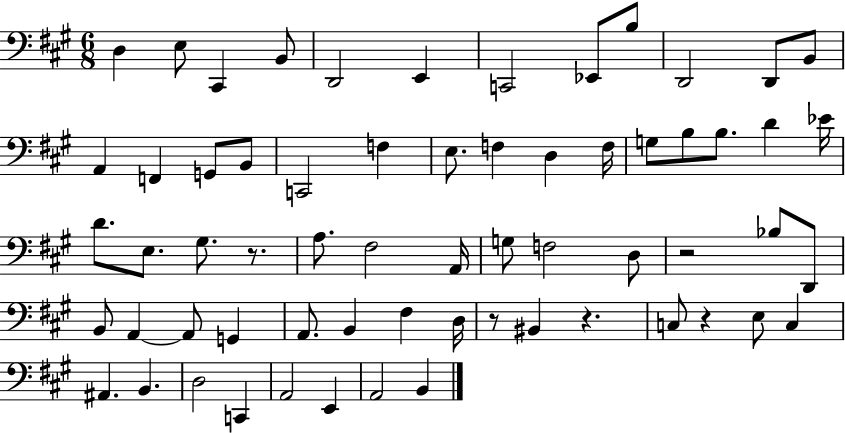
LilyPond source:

{
  \clef bass
  \numericTimeSignature
  \time 6/8
  \key a \major
  d4 e8 cis,4 b,8 | d,2 e,4 | c,2 ees,8 b8 | d,2 d,8 b,8 | \break a,4 f,4 g,8 b,8 | c,2 f4 | e8. f4 d4 f16 | g8 b8 b8. d'4 ees'16 | \break d'8. e8. gis8. r8. | a8. fis2 a,16 | g8 f2 d8 | r2 bes8 d,8 | \break b,8 a,4~ a,8 g,4 | a,8. b,4 fis4 d16 | r8 bis,4 r4. | c8 r4 e8 c4 | \break ais,4. b,4. | d2 c,4 | a,2 e,4 | a,2 b,4 | \break \bar "|."
}